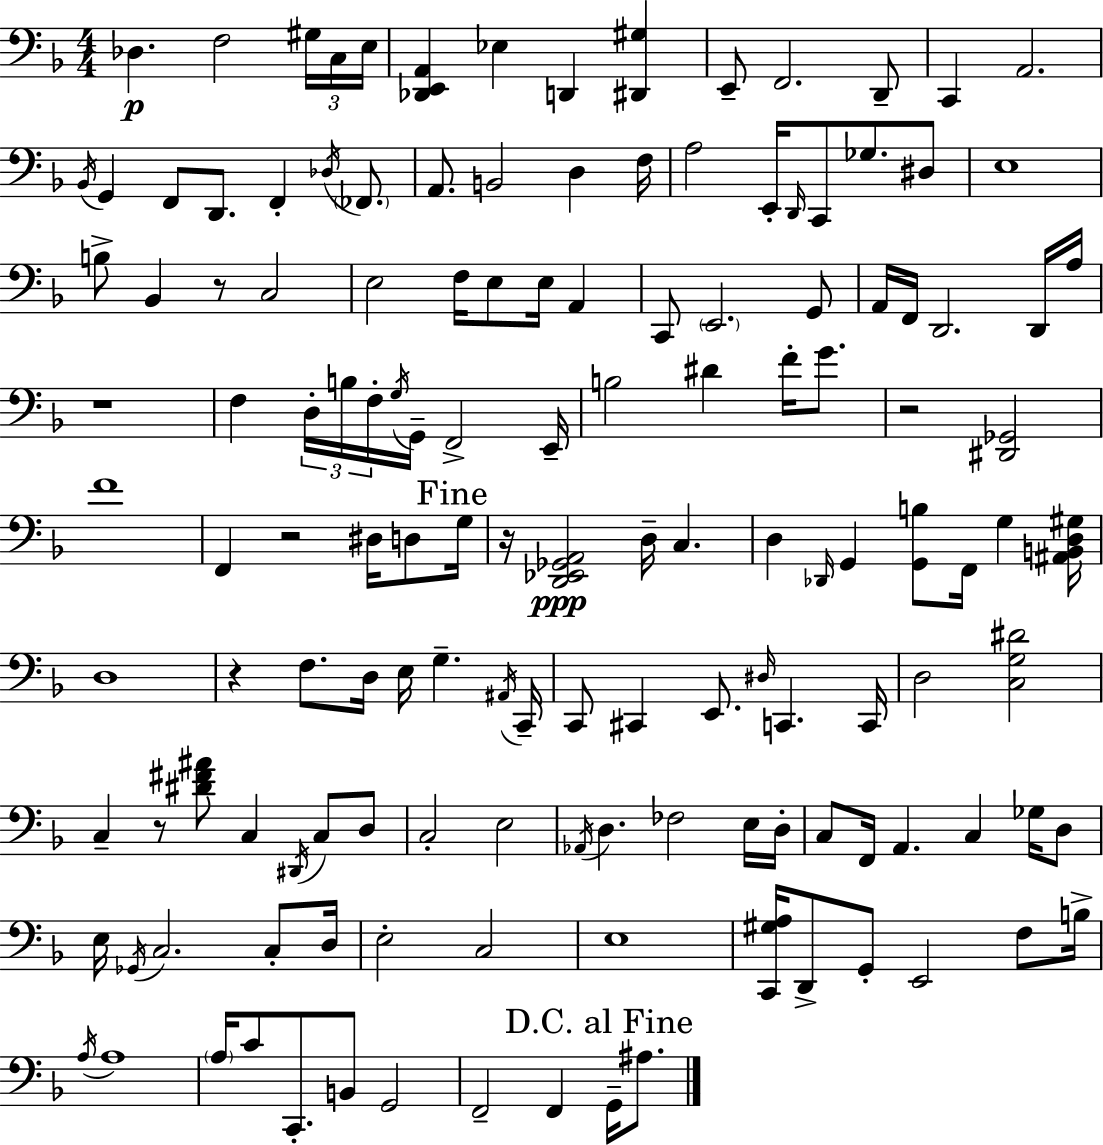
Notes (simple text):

Db3/q. F3/h 3(G#3/s C3/s E3/s) [Db2,E2,A2]/q Eb3/q D2/q [D#2,G#3]/q E2/e F2/h. D2/e C2/q A2/h. {Bb2/s} G2/q F2/e D2/e. F2/q {Db3/s} Fb2/e. A2/e. B2/h D3/q F3/s A3/h E2/s {D2/s} C2/e Gb3/e. D#3/e E3/w B3/e Bb2/q R/e C3/h E3/h F3/s E3/e E3/s A2/q C2/e E2/h. G2/e A2/s F2/s D2/h. D2/s A3/s R/w F3/q 3(D3/s B3/s F3/s) {G3/s} G2/s F2/h E2/s B3/h D#4/q F4/s G4/e. R/h [D#2,Gb2]/h F4/w F2/q R/h D#3/s D3/e G3/s R/s [D2,Eb2,Gb2,A2]/h D3/s C3/q. D3/q {Db2/s} G2/q [G2,B3]/e F2/s G3/q [A#2,B2,D3,G#3]/s D3/w R/q F3/e. D3/s E3/s G3/q. {A#2/s} C2/s C2/e C#2/q E2/e. {D#3/s} C2/q. C2/s D3/h [C3,G3,D#4]/h C3/q R/e [D#4,F#4,A#4]/e C3/q {D#2/s} C3/e D3/e C3/h E3/h {Ab2/s} D3/q. Fb3/h E3/s D3/s C3/e F2/s A2/q. C3/q Gb3/s D3/e E3/s {Gb2/s} C3/h. C3/e D3/s E3/h C3/h E3/w [C2,G#3,A3]/s D2/e G2/e E2/h F3/e B3/s {A3/s} A3/w A3/s C4/e C2/e. B2/e G2/h F2/h F2/q G2/s A#3/e.